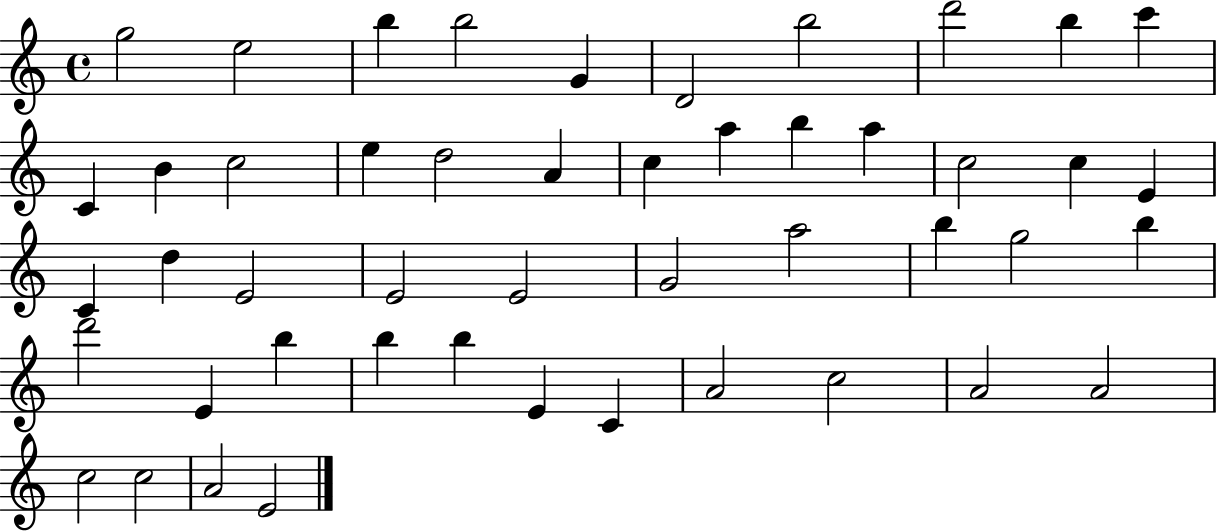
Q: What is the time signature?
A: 4/4